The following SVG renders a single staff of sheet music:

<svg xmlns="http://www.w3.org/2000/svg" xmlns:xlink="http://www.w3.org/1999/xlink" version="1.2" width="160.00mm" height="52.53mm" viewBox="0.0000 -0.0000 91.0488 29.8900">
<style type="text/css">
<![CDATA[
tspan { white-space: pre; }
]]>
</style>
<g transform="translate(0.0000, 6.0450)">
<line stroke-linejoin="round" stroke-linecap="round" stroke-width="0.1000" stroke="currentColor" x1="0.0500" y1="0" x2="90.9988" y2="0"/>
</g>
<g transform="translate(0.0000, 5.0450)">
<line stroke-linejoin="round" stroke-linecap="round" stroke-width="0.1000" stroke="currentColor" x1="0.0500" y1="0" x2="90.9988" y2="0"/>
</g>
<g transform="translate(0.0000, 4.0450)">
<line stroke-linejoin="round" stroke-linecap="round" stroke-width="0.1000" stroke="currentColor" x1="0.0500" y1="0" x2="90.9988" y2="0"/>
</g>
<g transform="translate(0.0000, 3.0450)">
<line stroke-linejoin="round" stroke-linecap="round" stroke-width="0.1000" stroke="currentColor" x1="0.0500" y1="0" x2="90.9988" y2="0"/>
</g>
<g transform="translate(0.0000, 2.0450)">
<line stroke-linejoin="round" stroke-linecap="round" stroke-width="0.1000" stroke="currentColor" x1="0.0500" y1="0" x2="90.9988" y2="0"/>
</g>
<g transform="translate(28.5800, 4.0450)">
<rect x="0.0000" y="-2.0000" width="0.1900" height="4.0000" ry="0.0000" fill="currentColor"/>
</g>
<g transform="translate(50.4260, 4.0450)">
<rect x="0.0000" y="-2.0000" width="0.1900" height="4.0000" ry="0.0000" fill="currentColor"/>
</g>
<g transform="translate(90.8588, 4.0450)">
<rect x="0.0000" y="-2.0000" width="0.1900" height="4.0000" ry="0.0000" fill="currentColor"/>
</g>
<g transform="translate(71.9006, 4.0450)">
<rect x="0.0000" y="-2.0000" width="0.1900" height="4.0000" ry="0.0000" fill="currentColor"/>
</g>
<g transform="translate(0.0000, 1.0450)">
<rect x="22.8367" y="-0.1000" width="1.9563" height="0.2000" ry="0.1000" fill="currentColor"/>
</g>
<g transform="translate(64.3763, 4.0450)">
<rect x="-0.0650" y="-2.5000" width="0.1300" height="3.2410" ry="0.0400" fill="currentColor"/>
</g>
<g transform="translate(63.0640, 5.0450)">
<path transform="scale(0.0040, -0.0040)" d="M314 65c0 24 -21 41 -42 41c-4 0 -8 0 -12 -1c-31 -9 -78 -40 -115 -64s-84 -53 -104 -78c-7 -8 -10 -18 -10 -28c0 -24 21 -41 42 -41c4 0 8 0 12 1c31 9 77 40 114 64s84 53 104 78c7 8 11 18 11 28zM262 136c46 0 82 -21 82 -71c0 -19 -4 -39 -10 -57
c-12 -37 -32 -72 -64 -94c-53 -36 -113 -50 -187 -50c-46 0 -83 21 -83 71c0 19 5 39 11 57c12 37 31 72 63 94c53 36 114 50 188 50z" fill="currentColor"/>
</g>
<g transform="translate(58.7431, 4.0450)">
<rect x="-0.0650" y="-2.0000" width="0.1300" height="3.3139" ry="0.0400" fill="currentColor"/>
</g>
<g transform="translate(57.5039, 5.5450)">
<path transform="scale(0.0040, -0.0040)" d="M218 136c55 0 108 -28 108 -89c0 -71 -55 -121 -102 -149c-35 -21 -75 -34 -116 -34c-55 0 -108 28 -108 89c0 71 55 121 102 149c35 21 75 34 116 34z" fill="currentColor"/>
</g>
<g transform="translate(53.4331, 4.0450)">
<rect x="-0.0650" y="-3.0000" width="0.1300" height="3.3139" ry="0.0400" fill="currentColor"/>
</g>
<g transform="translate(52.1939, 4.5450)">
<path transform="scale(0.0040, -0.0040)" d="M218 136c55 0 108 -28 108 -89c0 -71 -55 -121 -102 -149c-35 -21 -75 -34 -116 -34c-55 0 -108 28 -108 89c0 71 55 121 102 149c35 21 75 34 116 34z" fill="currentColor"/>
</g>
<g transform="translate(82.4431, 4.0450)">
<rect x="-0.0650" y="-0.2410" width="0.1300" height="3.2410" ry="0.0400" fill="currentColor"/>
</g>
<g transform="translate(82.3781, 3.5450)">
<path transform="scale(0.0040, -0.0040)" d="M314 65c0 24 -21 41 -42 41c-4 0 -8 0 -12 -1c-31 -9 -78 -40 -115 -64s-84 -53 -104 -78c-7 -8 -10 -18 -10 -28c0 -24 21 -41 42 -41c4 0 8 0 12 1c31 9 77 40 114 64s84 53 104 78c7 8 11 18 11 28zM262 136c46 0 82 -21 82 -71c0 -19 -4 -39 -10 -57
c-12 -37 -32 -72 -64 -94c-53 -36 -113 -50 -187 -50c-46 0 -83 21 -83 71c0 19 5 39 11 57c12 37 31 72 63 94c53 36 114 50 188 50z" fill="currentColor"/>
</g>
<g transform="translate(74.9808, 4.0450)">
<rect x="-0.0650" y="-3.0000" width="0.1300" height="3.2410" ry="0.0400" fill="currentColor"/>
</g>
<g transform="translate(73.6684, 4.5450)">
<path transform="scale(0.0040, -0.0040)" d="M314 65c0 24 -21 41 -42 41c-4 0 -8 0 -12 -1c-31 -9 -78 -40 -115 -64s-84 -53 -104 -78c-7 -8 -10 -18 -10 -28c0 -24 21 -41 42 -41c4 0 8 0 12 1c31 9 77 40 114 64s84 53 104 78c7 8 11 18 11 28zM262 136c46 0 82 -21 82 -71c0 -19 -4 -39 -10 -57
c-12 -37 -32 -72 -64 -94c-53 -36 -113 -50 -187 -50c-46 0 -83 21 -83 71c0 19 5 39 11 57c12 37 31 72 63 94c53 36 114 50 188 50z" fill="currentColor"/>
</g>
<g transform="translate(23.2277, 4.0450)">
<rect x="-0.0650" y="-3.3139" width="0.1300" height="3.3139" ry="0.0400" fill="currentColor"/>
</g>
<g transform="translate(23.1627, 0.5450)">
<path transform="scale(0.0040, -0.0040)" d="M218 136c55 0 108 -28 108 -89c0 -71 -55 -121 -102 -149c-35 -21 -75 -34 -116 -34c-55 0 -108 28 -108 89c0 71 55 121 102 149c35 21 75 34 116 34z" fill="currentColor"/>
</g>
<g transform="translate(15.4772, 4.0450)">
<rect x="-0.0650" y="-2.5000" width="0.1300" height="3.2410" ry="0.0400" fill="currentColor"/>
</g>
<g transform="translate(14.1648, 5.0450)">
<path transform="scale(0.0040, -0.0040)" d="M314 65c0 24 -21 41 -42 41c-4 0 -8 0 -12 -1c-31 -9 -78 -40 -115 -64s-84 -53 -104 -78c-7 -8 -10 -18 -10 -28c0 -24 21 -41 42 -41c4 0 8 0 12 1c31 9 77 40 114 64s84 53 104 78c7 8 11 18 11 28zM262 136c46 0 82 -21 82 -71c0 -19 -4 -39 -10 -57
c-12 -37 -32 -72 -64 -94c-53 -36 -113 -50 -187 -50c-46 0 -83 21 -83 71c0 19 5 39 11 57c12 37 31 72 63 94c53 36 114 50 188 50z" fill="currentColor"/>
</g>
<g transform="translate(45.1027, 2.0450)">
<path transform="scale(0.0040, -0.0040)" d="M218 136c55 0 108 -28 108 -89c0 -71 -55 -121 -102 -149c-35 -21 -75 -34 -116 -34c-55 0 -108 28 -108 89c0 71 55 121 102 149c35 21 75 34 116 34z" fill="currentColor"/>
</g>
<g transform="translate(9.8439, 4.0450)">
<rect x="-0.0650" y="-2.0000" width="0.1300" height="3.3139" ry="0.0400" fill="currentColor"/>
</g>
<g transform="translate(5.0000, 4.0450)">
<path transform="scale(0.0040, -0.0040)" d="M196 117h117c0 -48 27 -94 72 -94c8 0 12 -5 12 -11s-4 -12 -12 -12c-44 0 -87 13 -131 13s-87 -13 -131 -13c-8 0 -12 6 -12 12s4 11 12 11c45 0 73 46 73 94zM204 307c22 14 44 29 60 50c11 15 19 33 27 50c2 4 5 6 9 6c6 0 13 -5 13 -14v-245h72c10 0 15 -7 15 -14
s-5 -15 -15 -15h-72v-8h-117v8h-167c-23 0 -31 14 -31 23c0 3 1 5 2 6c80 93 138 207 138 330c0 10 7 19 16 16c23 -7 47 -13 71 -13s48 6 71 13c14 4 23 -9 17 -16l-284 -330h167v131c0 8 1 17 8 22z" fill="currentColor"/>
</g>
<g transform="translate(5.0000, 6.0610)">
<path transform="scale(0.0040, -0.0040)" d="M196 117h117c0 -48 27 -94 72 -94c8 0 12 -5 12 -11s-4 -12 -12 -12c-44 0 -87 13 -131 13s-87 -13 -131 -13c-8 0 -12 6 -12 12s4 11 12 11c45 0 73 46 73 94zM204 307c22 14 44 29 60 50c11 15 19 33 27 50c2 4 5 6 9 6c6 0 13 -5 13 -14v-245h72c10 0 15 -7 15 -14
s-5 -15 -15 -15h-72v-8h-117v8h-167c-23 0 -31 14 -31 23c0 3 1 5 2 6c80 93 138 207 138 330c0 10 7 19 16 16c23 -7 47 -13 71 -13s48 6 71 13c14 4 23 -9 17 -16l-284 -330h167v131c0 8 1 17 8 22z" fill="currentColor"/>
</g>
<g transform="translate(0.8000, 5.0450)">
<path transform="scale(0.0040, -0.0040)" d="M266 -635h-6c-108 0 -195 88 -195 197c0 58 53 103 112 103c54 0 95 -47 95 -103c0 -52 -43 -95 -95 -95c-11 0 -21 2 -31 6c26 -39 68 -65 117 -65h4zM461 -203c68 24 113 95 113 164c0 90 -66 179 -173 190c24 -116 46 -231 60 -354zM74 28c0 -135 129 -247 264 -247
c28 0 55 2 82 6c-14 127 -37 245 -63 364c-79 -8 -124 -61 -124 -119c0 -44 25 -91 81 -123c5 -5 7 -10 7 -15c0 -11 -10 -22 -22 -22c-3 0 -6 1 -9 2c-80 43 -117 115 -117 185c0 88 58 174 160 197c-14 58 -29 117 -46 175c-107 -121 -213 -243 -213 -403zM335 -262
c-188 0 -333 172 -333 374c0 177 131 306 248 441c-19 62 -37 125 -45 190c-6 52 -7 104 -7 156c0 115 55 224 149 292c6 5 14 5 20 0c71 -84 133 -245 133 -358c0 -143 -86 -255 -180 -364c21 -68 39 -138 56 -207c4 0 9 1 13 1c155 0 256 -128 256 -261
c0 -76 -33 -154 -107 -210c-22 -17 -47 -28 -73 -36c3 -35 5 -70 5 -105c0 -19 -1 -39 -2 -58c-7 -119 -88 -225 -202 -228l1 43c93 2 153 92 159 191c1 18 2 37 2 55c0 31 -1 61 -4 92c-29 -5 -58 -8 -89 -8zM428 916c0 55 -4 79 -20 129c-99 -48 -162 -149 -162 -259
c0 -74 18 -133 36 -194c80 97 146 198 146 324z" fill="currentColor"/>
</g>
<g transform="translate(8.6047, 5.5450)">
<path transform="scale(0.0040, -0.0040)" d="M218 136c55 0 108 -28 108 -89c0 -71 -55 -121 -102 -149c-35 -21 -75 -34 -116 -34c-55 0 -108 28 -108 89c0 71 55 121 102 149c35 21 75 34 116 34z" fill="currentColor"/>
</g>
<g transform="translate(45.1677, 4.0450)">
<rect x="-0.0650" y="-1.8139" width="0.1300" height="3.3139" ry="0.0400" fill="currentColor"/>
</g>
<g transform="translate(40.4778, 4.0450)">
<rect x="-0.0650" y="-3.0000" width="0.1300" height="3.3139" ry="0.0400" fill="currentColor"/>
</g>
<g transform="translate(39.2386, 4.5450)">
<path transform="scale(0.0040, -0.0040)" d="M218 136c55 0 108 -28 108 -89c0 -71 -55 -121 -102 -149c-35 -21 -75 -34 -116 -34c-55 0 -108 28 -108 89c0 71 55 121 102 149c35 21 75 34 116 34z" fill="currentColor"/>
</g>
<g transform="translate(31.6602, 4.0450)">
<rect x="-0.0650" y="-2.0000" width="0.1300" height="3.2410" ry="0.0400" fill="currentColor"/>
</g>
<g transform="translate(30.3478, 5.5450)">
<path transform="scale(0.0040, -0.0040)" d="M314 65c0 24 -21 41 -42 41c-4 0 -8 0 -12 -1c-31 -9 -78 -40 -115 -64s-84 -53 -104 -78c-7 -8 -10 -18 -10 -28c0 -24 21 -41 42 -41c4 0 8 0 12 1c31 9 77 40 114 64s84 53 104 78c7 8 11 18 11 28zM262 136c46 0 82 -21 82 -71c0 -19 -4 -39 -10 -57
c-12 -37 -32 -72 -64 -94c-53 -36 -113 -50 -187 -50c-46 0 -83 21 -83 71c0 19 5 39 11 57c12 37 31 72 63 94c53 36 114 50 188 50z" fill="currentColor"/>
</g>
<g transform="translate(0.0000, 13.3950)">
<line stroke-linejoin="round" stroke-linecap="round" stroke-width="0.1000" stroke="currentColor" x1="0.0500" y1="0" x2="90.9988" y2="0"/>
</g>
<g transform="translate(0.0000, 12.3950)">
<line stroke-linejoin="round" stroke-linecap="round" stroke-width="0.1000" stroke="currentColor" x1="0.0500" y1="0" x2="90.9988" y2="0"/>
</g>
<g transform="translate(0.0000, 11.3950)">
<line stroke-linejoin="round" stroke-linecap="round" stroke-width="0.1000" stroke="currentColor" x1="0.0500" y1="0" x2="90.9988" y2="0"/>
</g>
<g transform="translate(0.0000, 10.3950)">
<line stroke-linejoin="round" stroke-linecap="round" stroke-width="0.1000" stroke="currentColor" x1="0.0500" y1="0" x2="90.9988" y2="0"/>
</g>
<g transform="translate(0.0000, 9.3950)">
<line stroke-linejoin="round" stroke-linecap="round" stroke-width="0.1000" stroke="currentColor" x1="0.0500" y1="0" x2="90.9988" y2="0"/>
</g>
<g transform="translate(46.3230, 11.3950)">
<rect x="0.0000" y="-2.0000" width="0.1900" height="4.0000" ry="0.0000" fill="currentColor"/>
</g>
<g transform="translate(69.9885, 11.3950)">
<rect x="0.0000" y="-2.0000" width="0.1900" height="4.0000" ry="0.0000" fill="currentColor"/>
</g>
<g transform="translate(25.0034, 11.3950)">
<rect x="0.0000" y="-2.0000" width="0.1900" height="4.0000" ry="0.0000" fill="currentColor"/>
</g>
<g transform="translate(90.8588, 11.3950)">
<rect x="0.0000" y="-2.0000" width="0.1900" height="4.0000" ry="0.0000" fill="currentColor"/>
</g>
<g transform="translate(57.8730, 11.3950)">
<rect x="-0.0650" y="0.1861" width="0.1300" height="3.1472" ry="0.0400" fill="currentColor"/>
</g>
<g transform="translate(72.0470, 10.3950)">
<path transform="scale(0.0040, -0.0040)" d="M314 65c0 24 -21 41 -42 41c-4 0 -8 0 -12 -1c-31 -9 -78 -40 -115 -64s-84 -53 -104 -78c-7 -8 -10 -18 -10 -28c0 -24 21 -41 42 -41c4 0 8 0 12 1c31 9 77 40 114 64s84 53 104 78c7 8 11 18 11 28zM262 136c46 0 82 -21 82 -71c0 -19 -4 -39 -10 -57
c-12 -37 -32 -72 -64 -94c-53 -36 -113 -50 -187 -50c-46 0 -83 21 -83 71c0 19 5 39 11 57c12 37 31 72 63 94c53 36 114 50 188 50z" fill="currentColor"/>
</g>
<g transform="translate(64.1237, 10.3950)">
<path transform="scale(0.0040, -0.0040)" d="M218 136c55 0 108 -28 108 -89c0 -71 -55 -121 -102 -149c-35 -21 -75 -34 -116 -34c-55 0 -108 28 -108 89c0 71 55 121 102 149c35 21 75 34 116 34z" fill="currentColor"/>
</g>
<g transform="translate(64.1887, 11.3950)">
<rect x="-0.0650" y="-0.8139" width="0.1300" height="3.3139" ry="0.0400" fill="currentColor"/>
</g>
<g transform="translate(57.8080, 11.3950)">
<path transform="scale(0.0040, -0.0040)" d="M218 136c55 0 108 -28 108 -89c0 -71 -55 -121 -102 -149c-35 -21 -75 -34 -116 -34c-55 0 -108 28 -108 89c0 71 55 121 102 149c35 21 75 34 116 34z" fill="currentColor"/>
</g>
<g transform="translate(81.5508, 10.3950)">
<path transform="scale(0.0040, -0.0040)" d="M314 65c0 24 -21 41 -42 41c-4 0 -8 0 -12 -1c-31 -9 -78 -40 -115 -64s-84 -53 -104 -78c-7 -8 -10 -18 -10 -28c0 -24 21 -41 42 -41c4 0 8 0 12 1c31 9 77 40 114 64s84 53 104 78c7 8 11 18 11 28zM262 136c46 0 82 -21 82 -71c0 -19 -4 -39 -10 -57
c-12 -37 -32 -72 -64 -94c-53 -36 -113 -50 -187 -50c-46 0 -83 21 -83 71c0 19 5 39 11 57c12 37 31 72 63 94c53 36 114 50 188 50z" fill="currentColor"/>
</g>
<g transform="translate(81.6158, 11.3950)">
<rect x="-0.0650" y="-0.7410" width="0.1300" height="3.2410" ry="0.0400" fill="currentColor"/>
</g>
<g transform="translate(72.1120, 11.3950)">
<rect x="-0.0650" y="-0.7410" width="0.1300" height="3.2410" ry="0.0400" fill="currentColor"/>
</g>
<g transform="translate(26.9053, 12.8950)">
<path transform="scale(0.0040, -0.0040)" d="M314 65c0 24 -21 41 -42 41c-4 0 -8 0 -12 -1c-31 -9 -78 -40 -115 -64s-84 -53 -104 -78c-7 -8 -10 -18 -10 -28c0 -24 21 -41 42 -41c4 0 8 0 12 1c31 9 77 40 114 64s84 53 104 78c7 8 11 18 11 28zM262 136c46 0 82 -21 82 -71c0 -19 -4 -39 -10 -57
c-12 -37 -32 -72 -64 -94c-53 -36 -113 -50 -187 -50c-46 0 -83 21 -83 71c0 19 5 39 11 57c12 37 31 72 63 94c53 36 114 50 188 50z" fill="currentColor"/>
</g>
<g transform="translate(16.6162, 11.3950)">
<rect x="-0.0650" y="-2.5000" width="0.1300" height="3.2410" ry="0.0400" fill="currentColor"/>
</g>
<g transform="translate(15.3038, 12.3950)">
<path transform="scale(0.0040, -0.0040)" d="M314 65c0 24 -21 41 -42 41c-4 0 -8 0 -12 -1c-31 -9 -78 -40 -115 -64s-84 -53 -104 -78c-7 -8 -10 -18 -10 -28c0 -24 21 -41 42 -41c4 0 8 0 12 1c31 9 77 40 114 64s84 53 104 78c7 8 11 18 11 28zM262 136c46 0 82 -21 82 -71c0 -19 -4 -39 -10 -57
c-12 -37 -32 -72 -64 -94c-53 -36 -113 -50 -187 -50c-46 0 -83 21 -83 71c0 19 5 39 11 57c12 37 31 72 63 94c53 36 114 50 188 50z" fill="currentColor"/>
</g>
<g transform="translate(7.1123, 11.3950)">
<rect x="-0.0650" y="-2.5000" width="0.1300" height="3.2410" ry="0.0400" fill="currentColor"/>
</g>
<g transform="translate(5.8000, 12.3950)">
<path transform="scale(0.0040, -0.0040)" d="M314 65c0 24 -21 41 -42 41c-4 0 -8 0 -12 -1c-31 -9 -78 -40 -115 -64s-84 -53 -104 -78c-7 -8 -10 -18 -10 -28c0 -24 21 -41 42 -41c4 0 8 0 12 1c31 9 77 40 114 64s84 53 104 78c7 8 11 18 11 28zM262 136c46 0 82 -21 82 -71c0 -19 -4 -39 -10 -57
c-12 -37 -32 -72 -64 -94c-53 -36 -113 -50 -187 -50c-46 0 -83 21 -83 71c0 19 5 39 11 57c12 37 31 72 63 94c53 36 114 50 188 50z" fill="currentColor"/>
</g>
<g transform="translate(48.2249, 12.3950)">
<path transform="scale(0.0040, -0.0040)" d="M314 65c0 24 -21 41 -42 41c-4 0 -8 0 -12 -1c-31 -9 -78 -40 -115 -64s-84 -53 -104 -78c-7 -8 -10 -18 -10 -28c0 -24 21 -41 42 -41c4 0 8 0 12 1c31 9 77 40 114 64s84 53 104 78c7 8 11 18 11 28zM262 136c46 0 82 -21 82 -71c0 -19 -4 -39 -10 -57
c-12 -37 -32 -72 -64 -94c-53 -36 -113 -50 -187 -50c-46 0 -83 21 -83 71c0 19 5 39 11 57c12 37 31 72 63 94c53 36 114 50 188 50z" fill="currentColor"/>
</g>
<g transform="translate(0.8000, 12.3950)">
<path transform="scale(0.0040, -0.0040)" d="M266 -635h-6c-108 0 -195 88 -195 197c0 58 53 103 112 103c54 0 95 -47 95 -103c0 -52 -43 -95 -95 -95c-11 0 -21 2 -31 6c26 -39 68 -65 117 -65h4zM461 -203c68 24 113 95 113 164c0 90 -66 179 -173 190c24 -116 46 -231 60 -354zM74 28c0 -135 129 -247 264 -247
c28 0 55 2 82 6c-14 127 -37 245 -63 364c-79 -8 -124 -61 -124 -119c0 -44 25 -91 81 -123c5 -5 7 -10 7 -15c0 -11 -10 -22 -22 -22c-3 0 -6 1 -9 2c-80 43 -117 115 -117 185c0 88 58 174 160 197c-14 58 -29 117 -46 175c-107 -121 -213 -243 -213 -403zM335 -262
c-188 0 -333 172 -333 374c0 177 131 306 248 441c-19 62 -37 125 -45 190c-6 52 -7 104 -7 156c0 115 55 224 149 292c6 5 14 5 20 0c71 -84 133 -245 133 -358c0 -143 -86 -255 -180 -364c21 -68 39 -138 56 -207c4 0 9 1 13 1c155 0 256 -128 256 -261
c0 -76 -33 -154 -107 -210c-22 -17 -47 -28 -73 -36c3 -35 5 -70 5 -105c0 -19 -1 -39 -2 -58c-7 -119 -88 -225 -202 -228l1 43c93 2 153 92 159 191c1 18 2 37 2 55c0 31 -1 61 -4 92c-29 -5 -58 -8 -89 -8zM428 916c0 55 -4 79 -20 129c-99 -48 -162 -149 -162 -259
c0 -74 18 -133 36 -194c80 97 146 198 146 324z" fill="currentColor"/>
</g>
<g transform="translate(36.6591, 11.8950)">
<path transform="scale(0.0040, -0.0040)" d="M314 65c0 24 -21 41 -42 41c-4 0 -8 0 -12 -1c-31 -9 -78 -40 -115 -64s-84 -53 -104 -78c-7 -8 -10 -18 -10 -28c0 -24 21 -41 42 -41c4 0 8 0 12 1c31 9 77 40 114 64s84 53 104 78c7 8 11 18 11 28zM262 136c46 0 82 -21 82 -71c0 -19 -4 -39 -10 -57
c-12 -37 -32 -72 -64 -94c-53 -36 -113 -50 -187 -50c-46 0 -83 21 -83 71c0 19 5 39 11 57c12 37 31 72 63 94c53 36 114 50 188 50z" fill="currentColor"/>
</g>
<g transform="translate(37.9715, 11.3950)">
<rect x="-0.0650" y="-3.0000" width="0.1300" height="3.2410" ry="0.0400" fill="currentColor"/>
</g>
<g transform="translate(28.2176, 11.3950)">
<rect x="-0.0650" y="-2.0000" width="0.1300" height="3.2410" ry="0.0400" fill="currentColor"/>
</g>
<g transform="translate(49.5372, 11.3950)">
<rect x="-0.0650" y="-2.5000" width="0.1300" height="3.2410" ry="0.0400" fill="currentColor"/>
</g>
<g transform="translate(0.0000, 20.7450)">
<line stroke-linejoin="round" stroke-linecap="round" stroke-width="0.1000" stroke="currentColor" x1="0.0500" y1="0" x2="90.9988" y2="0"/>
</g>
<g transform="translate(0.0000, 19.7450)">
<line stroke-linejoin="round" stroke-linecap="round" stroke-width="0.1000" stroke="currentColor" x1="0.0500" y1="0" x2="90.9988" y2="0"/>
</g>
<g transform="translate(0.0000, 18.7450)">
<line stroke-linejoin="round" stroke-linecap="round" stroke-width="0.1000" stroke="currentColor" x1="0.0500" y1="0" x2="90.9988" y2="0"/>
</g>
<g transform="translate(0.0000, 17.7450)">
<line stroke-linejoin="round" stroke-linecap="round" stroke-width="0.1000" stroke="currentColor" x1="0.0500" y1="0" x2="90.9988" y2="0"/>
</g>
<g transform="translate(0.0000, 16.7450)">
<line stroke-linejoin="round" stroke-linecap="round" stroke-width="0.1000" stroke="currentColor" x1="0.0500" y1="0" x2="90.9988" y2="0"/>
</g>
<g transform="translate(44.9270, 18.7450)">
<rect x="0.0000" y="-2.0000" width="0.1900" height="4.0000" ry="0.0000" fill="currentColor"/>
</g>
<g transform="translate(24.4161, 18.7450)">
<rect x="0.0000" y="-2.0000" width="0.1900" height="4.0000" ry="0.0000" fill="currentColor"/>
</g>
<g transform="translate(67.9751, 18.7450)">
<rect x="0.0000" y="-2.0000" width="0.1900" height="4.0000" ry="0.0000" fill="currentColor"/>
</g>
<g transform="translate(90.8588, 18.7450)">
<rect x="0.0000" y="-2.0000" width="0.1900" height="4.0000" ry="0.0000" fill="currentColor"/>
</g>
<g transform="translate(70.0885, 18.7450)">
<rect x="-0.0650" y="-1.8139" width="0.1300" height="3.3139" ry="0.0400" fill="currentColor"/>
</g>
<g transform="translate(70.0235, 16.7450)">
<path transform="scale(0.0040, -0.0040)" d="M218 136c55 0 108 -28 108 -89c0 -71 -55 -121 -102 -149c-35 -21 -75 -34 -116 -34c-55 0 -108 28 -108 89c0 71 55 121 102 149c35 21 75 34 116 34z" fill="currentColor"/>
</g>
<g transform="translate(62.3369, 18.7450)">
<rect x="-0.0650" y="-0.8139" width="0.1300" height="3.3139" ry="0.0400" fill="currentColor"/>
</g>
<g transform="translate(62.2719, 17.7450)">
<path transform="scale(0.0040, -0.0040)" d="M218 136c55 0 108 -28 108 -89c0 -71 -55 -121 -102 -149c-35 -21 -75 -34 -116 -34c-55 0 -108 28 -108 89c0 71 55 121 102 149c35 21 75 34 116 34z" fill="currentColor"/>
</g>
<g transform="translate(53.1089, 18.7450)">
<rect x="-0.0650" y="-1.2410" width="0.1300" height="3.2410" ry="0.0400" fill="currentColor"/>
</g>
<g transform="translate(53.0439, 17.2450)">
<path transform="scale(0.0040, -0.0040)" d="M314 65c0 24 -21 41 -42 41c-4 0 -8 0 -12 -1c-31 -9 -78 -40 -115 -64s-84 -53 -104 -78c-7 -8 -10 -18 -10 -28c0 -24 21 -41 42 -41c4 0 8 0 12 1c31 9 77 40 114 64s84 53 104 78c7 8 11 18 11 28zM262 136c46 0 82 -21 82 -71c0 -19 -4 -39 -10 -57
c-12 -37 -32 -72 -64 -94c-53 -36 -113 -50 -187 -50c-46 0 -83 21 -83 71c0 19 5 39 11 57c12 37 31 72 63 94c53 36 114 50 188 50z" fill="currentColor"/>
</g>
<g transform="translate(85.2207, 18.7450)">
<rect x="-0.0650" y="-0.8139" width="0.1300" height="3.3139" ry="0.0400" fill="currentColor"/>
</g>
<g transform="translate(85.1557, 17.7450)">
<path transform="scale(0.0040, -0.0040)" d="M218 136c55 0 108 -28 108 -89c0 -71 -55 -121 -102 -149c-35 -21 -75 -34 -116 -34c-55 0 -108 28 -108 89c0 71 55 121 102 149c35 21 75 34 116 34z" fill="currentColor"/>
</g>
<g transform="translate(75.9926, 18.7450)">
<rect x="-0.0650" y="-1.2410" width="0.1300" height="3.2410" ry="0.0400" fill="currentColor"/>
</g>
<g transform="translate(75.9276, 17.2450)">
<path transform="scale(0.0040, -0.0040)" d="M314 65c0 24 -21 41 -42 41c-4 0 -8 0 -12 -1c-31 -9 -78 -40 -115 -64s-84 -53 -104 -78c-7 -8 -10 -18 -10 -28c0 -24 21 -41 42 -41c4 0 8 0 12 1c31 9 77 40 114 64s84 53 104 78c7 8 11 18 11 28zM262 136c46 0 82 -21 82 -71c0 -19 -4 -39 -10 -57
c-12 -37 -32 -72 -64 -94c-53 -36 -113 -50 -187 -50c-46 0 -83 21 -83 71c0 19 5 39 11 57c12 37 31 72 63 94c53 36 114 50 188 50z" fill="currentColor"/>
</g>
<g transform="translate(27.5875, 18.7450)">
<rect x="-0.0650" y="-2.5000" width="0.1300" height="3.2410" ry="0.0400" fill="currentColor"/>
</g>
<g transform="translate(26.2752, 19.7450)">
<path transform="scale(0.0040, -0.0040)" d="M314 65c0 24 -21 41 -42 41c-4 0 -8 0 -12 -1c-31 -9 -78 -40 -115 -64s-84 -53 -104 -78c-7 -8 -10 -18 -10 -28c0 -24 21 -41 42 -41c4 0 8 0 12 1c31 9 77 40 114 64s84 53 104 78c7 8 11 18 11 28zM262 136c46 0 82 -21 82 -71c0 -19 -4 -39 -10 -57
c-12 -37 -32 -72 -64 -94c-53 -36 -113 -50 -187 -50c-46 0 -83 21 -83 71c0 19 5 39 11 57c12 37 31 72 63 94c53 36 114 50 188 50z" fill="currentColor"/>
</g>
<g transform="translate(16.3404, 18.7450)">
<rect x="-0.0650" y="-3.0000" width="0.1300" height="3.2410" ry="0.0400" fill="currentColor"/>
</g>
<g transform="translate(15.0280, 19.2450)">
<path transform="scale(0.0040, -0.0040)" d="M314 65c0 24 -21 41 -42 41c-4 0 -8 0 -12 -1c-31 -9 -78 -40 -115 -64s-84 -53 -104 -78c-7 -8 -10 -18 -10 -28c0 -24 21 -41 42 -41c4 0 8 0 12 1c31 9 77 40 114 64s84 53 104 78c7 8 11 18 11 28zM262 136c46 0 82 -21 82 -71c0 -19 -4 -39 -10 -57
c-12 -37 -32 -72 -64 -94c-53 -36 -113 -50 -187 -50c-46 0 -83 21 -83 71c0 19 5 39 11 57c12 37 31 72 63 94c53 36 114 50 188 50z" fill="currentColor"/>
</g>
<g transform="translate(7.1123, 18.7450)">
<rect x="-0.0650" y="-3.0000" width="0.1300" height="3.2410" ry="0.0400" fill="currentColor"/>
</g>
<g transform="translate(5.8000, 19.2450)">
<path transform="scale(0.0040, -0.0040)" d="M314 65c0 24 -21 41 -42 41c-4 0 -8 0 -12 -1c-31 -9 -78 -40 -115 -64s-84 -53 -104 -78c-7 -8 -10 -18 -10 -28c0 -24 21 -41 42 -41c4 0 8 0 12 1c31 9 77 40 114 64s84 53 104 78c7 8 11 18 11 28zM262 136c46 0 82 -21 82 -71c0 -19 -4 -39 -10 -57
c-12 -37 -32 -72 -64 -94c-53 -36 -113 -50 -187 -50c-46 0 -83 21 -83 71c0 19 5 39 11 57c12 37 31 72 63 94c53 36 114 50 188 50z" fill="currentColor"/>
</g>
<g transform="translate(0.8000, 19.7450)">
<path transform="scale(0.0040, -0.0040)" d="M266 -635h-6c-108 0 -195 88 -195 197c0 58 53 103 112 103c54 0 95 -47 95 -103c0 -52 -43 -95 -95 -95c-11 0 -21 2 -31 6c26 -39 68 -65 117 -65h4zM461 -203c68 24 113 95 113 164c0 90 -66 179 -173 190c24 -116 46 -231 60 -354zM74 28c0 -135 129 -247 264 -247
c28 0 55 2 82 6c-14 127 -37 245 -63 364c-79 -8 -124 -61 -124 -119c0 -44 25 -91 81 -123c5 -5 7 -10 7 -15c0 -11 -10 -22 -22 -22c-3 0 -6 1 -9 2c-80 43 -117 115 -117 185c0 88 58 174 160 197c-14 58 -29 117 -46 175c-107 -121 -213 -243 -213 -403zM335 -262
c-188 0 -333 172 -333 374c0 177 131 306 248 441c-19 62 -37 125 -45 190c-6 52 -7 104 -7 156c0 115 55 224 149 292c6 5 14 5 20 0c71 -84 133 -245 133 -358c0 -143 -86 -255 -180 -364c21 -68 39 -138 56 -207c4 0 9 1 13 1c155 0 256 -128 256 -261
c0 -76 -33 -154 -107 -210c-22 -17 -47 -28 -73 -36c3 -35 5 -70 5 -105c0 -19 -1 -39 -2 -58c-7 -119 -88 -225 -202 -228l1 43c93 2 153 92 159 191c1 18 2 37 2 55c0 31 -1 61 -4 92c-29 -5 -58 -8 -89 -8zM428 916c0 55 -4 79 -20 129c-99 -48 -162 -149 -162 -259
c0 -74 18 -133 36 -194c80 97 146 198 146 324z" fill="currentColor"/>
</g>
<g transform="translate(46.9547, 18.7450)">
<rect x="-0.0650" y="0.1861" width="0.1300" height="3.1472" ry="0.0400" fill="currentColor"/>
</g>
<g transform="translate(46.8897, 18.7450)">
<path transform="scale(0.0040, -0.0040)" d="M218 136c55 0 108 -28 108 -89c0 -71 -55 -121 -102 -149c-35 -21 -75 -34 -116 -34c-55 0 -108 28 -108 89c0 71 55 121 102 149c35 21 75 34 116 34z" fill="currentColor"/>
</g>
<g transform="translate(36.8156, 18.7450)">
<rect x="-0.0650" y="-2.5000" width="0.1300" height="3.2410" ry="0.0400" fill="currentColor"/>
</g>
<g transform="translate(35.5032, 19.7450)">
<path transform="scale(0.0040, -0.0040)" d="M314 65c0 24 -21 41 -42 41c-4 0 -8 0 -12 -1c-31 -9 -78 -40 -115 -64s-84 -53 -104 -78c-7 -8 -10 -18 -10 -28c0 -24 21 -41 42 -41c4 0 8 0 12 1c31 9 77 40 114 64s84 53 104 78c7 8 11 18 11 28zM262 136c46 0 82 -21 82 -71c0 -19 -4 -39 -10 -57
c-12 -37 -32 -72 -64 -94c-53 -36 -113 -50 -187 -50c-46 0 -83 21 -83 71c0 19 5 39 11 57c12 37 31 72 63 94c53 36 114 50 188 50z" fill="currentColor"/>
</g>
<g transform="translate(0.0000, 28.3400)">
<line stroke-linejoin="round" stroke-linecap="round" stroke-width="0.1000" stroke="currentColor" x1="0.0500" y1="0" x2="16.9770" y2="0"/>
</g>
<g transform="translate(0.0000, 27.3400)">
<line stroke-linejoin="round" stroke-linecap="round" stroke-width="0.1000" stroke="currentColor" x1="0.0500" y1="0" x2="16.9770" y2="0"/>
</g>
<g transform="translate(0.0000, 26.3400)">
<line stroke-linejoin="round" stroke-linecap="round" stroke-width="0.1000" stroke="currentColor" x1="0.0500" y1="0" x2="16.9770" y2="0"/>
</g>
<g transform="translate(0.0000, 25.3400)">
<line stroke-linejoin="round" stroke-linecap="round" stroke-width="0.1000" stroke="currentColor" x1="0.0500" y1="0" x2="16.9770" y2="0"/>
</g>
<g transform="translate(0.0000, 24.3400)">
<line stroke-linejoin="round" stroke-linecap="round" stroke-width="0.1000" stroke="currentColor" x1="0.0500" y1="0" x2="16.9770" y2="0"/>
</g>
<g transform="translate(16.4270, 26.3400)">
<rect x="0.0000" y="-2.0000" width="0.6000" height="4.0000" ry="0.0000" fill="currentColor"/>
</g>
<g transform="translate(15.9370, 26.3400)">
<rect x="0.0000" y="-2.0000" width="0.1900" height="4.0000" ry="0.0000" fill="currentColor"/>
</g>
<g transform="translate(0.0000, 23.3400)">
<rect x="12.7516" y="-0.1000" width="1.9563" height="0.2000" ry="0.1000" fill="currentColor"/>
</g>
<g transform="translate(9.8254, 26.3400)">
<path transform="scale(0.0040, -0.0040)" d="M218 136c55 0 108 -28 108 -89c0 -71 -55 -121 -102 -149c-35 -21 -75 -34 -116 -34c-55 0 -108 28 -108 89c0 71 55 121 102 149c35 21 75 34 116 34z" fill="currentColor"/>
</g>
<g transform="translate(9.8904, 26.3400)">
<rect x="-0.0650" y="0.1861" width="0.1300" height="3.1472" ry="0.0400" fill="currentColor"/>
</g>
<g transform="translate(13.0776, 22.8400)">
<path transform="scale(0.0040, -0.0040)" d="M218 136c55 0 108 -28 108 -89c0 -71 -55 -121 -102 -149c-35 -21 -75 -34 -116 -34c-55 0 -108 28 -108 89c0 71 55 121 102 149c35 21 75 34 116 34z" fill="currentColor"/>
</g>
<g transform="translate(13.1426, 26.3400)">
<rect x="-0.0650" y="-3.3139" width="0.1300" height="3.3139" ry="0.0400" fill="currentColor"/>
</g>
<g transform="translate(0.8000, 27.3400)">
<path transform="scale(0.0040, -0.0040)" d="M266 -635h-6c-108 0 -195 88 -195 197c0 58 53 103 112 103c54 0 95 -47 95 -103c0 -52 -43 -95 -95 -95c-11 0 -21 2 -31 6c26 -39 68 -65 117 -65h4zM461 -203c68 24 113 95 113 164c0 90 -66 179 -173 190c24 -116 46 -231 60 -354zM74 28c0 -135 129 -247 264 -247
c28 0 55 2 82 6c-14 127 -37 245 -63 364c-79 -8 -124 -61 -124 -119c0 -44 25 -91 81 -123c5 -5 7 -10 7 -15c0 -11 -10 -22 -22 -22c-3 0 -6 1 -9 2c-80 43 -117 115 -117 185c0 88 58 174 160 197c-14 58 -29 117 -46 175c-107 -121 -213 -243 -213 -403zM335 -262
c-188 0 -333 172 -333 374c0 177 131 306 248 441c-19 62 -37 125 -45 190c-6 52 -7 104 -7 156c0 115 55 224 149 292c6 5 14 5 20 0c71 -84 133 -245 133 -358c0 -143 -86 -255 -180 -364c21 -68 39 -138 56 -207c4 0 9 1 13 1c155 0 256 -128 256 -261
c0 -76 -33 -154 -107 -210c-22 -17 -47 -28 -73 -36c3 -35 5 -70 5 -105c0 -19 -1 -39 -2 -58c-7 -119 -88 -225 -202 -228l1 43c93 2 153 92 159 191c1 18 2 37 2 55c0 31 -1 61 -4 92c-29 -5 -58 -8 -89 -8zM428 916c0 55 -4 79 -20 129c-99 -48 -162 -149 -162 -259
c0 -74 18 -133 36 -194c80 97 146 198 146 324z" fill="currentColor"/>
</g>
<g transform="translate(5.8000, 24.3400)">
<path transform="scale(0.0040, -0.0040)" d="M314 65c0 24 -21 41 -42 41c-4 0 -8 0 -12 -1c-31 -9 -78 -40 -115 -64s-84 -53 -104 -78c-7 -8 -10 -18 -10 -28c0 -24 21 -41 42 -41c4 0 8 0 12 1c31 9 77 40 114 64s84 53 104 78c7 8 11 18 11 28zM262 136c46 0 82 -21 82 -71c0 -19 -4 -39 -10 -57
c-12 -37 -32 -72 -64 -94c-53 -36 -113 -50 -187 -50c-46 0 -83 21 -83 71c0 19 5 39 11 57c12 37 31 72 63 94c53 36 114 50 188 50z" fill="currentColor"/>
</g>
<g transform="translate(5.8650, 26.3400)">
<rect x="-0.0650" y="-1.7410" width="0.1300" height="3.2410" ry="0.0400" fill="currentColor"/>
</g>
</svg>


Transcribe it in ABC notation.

X:1
T:
M:4/4
L:1/8
K:C
F2 G4 b2 | F4 A2 f2 | A2 F2 G4 | A4 c4 |
G4 G4 | F4 A4 | G4 B2 d2 | d4 d4 |
A4 A4 | G4 G4 | B2 e4 d2 | f2 e4 d2 |
f4 B2 b2 |]